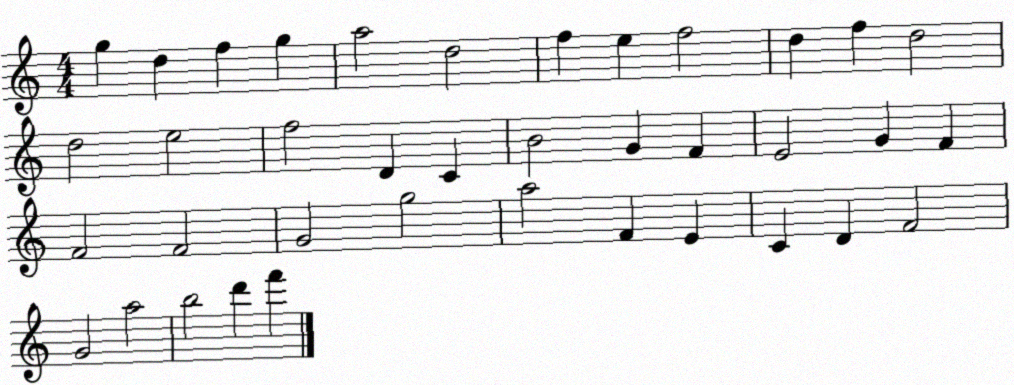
X:1
T:
M:4/4
L:1/8
K:C
g2 d2 f2 g2 | a4 d4 | f2 e2 f4 | d2 f2 d4 |
d4 e4 | f4 D2 C2 | B4 G2 F2 | E4 G2 F2 |
F4 F4 | G4 g4 | a4 F2 E2 | C2 D2 F4 |
G4 a4 | b4 d'2 f'2 |]